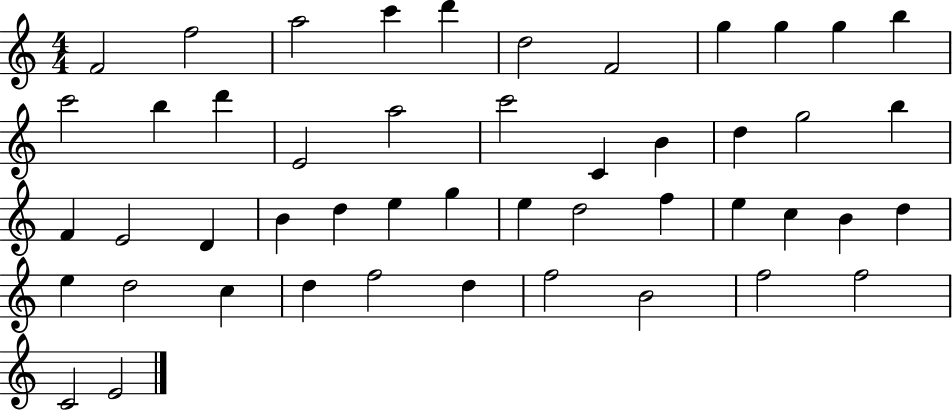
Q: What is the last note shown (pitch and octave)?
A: E4